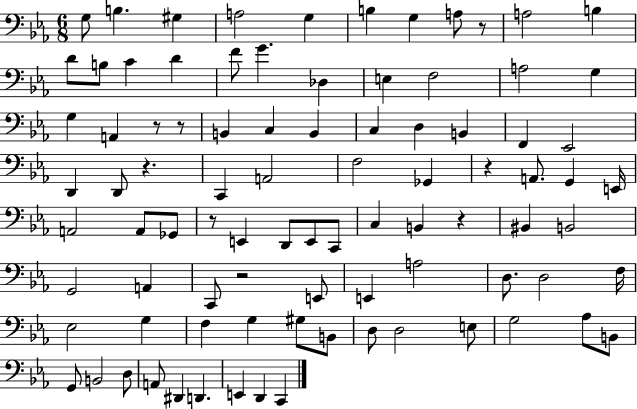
{
  \clef bass
  \numericTimeSignature
  \time 6/8
  \key ees \major
  g8 b4. gis4 | a2 g4 | b4 g4 a8 r8 | a2 b4 | \break d'8 b8 c'4 d'4 | f'8 g'4. des4 | e4 f2 | a2 g4 | \break g4 a,4 r8 r8 | b,4 c4 b,4 | c4 d4 b,4 | f,4 ees,2 | \break d,4 d,8 r4. | c,4 a,2 | f2 ges,4 | r4 a,8. g,4 e,16 | \break a,2 a,8 ges,8 | r8 e,4 d,8 e,8 c,8 | c4 b,4 r4 | bis,4 b,2 | \break g,2 a,4 | c,8 r2 e,8 | e,4 a2 | d8. d2 f16 | \break ees2 g4 | f4 g4 gis8 b,8 | d8 d2 e8 | g2 aes8 b,8 | \break g,8 b,2 d8 | a,8 dis,4 d,4. | e,4 d,4 c,4 | \bar "|."
}